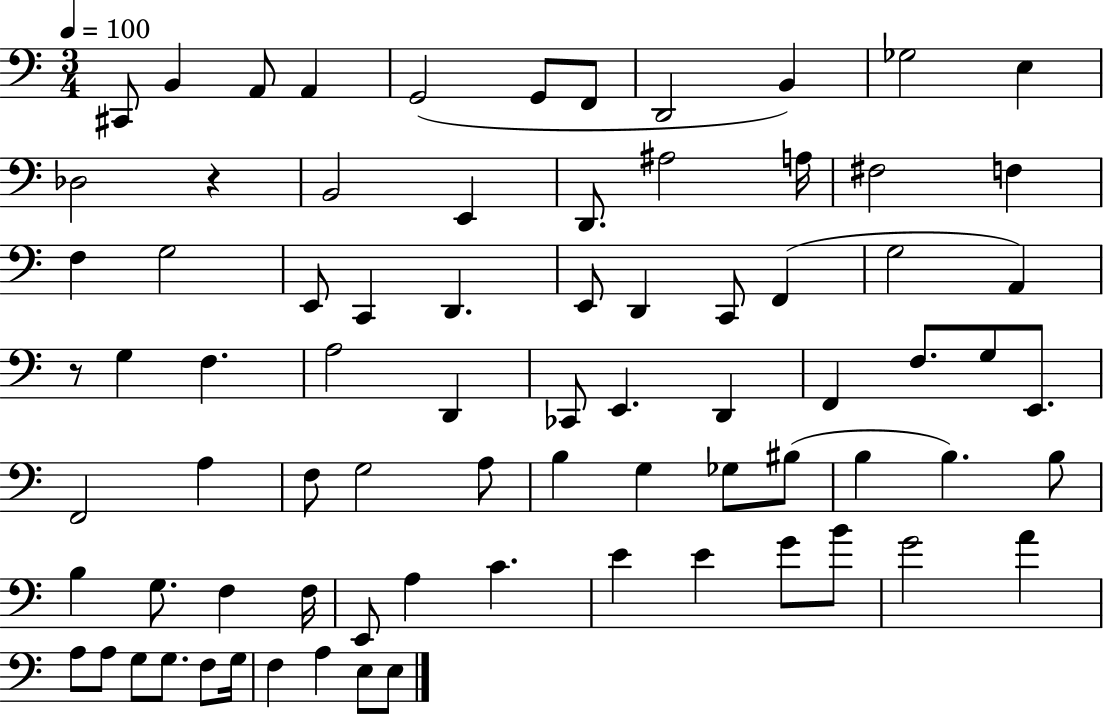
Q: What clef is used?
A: bass